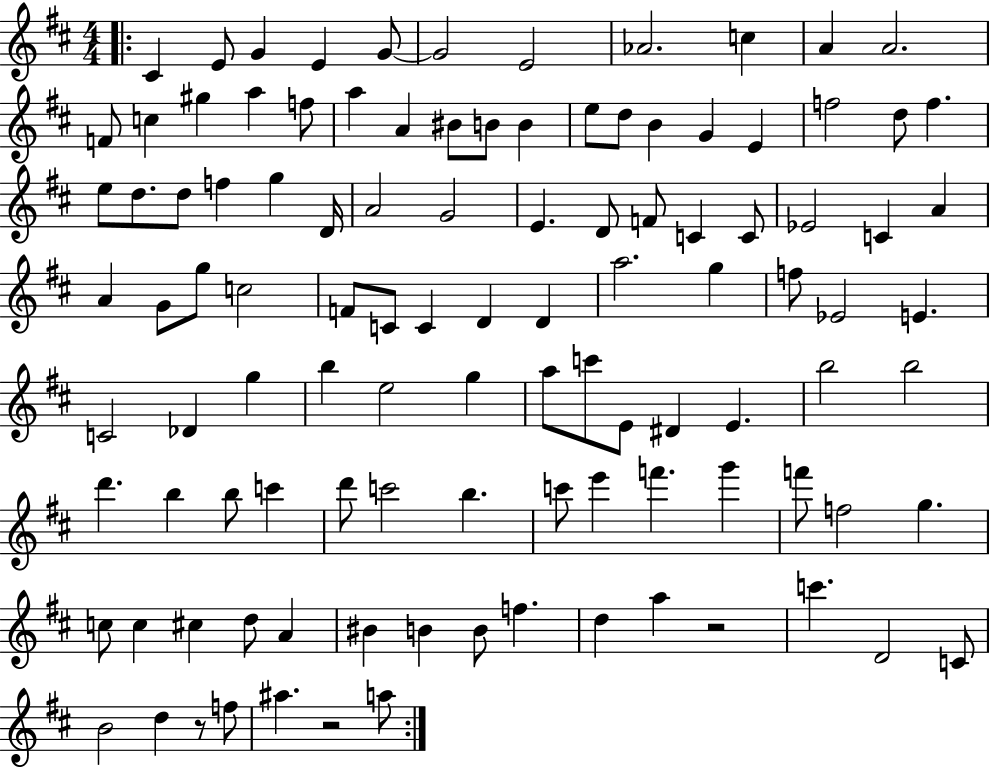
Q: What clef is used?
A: treble